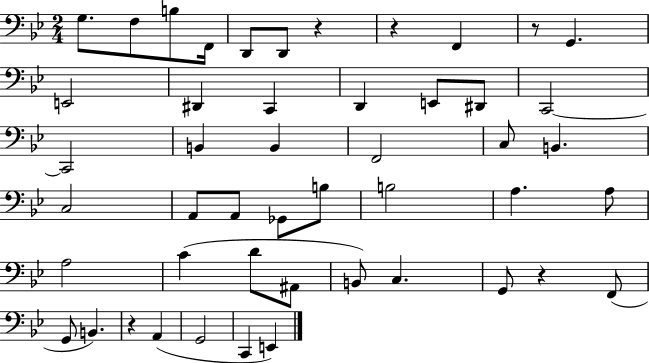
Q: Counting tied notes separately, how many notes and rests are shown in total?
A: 48